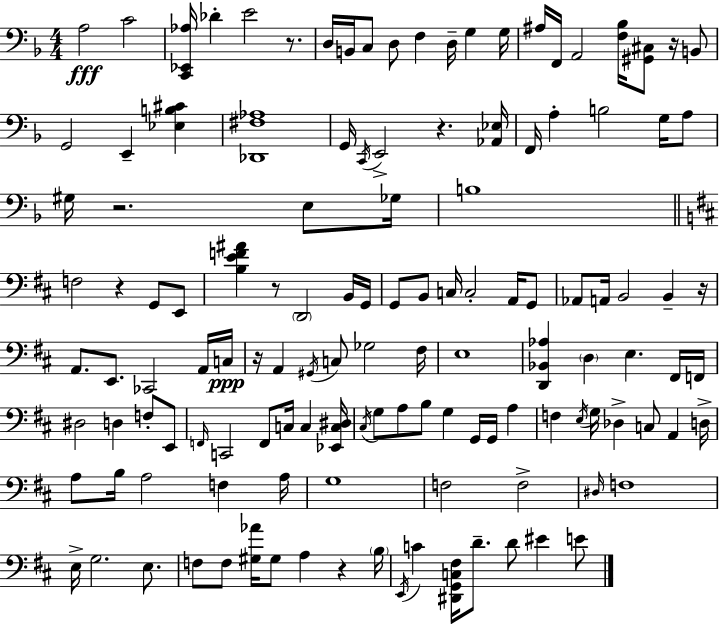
{
  \clef bass
  \numericTimeSignature
  \time 4/4
  \key f \major
  a2\fff c'2 | <c, ees, aes>16 des'4-. e'2 r8. | d16 b,16 c8 d8 f4 d16-- g4 g16 | ais16 f,16 a,2 <f bes>16 <gis, cis>8 r16 b,8 | \break g,2 e,4-- <ees b cis'>4 | <des, fis aes>1 | g,16 \acciaccatura { c,16 } e,2-> r4. <aes, ees>16 | f,16 a4-. b2 g16 a8 | \break gis16 r2. e8 ges16 | b1 | \bar "||" \break \key d \major f2 r4 g,8 e,8 | <b e' f' ais'>4 r8 \parenthesize d,2 b,16 g,16 | g,8 b,8 c16 c2-. a,16 g,8 | aes,8 a,16 b,2 b,4-- r16 | \break a,8. e,8. ces,2 a,16 c16\ppp | r16 a,4 \acciaccatura { gis,16 } c8 ges2 fis16 | e1 | <d, bes, aes>4 \parenthesize d4 e4. fis,16 f,16 | \break dis2 d4 f8-. e,8 | \grace { f,16 } c,2 f,8 c16 c4 <ees, c dis>16 | \acciaccatura { cis16 } g8 a8 b8 g4 g,16 g,16 a4 | f4 \acciaccatura { e16 } g16 des4-> c8 a,4 d16-> | \break a8 b16 a2 f4 a16 | g1 | f2 f2-> | \grace { dis16 } f1 | \break e16-> g2. e8. | f8 f8 <gis aes'>16 gis8 a4 r4 \parenthesize b16 | \acciaccatura { e,16 } c'4 <dis, g, c fis>16 d'8.-- d'8 eis'4 e'8 | \bar "|."
}